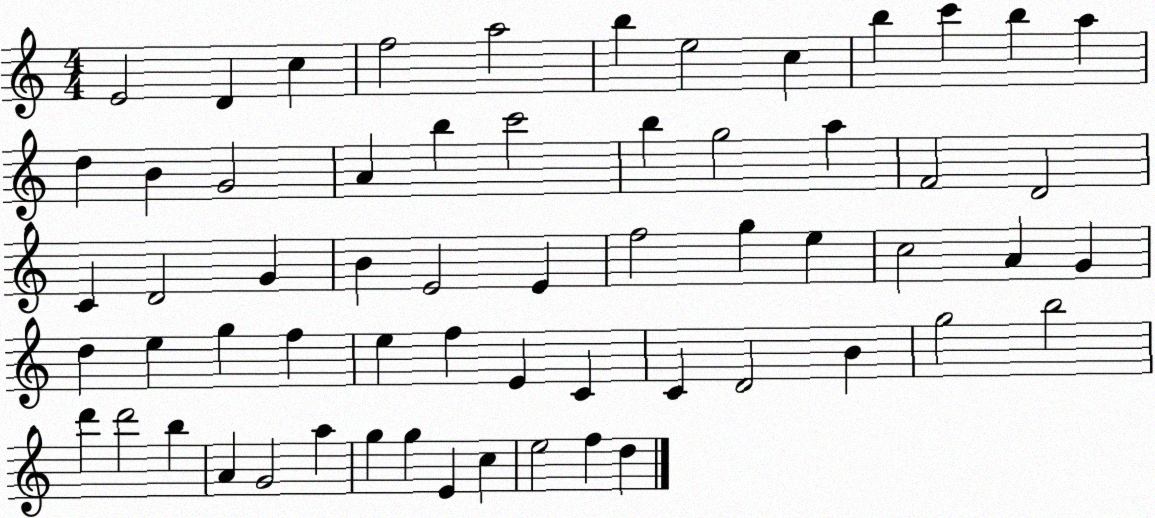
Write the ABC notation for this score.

X:1
T:
M:4/4
L:1/8
K:C
E4 D2 c2 | f4 a4 | b2 e4 c2 | b2 c'2 b2 a2 |
d2 B2 G4 | A2 b2 c'4 | b2 g4 a2 | F4 D4 |
C2 D4 G2 | B2 E4 E2 | f4 g2 e2 | c4 A2 G2 |
d2 e2 g2 f2 | e2 f2 E2 C2 | C2 D4 B2 | g4 b4 |
d'2 d'4 b2 | A2 G4 a2 | g2 g2 E2 c2 | e4 f2 d2 |]